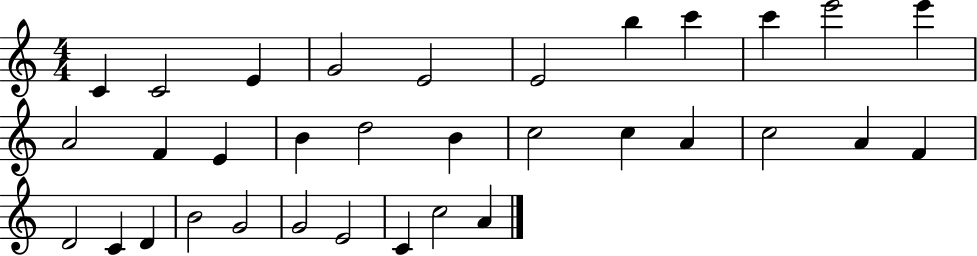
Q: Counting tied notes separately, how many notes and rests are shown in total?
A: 33